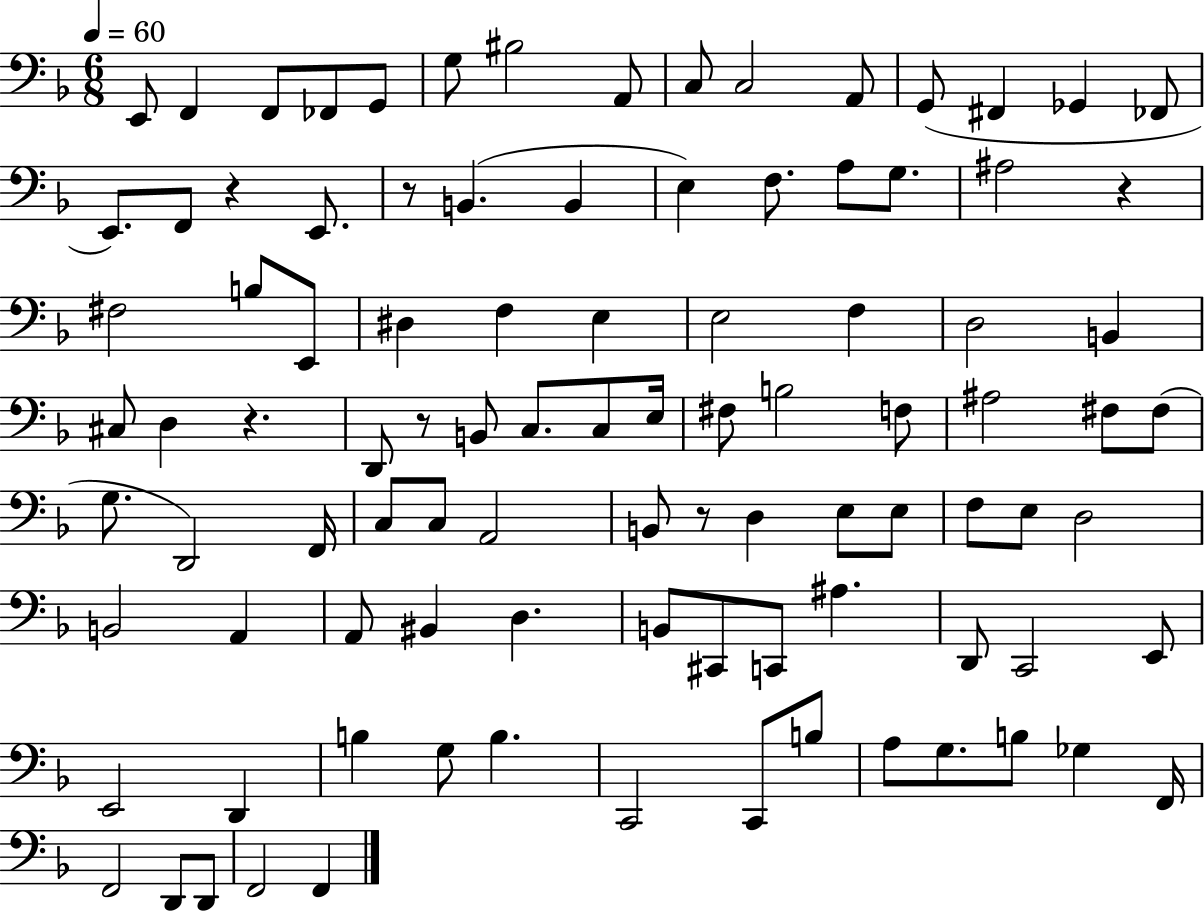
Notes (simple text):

E2/e F2/q F2/e Fb2/e G2/e G3/e B#3/h A2/e C3/e C3/h A2/e G2/e F#2/q Gb2/q Fb2/e E2/e. F2/e R/q E2/e. R/e B2/q. B2/q E3/q F3/e. A3/e G3/e. A#3/h R/q F#3/h B3/e E2/e D#3/q F3/q E3/q E3/h F3/q D3/h B2/q C#3/e D3/q R/q. D2/e R/e B2/e C3/e. C3/e E3/s F#3/e B3/h F3/e A#3/h F#3/e F#3/e G3/e. D2/h F2/s C3/e C3/e A2/h B2/e R/e D3/q E3/e E3/e F3/e E3/e D3/h B2/h A2/q A2/e B#2/q D3/q. B2/e C#2/e C2/e A#3/q. D2/e C2/h E2/e E2/h D2/q B3/q G3/e B3/q. C2/h C2/e B3/e A3/e G3/e. B3/e Gb3/q F2/s F2/h D2/e D2/e F2/h F2/q